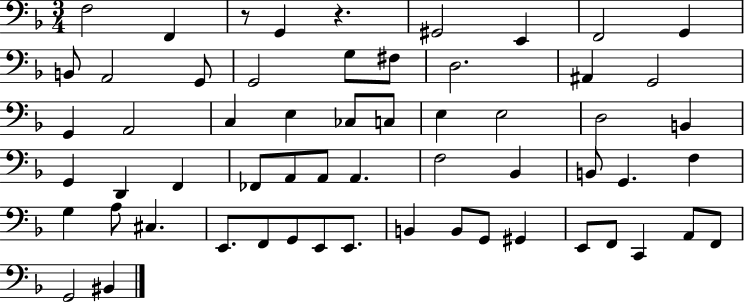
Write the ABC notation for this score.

X:1
T:
M:3/4
L:1/8
K:F clef=bass
F,4 F,,2 | z G,,2 z3 | ^G,,4 E,,2 | F,,4 G,,2 |
=B,, A,,4 G,, | G,,4 G, ^F, | D,6 | ^A,,2 G,,4 |
G,,2 A,,4 | C,2 E,2 _C, =C, | E,2 E,4 | D,4 =B,,2 |
G,,2 D,,2 F,,2 | _F,, A,, A,, A,,3 | F,4 B,,2 | =B,, G,,3 F,2 |
G,2 A, ^C,3 | E,,3/2 F,, G,, E,, E,,3/2 | =B,,2 =B,, G,, ^G,,2 | E,, F,, C,,2 A,, F,, |
G,,4 ^B,,2 |]